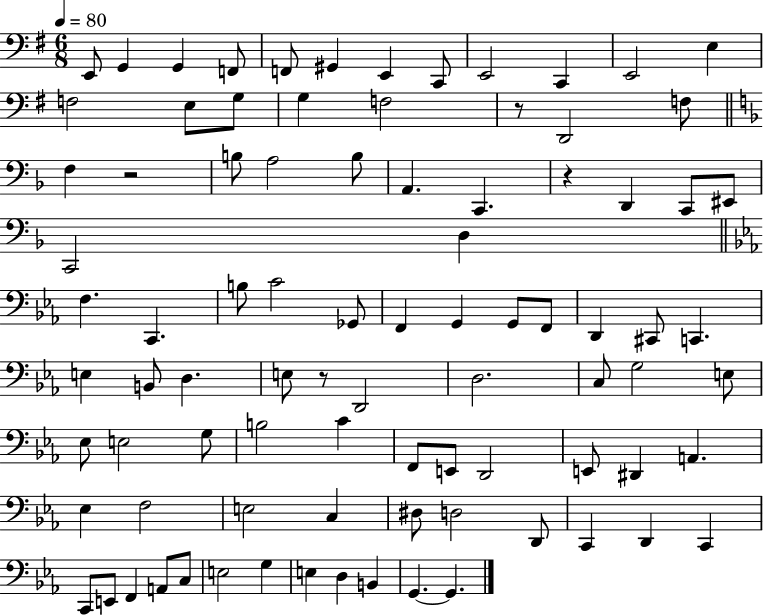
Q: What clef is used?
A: bass